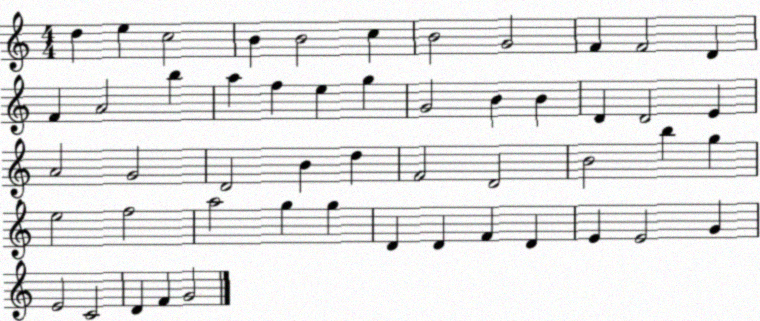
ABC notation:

X:1
T:
M:4/4
L:1/8
K:C
d2 e2 c4 | B2 B4 c2 | B4 G4 | F2 F4 D2 |
F2 A4 b2 | a2 f2 e2 g2 | G4 B2 B2 | D2 D4 E2 |
A4 G4 | D4 B2 d2 | F4 D4 | B4 b2 g2 |
e4 f4 | a4 g2 g2 | D2 D2 F2 D2 | E2 E4 G2 |
E4 C4 | D2 F2 G4 |]